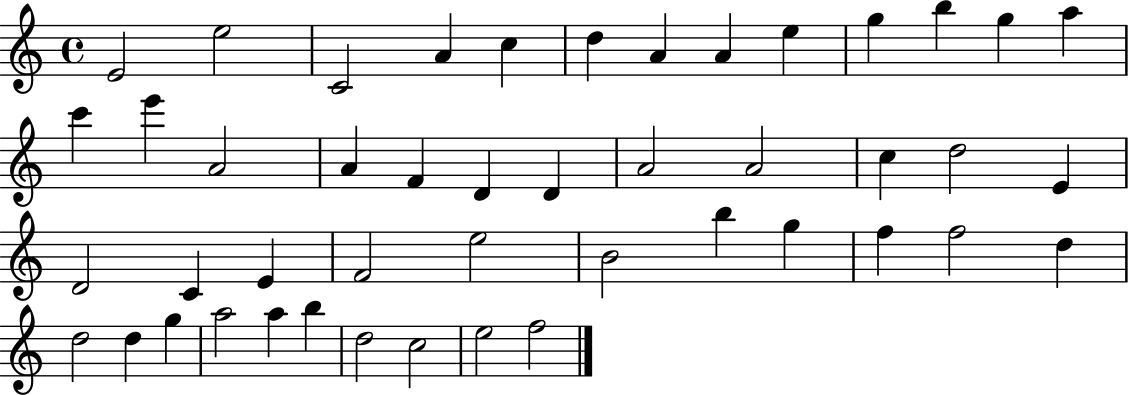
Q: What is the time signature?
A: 4/4